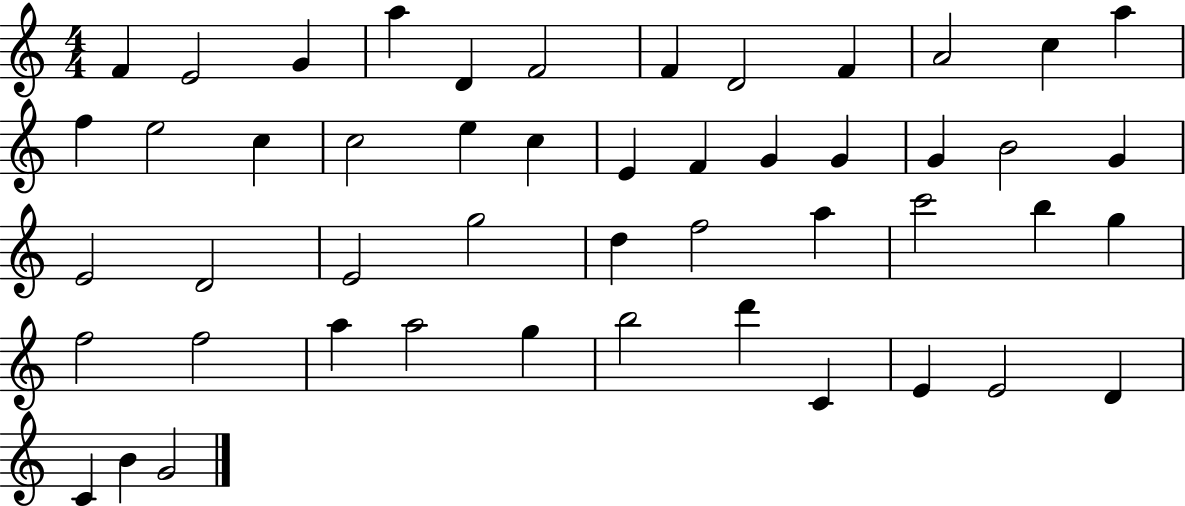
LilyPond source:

{
  \clef treble
  \numericTimeSignature
  \time 4/4
  \key c \major
  f'4 e'2 g'4 | a''4 d'4 f'2 | f'4 d'2 f'4 | a'2 c''4 a''4 | \break f''4 e''2 c''4 | c''2 e''4 c''4 | e'4 f'4 g'4 g'4 | g'4 b'2 g'4 | \break e'2 d'2 | e'2 g''2 | d''4 f''2 a''4 | c'''2 b''4 g''4 | \break f''2 f''2 | a''4 a''2 g''4 | b''2 d'''4 c'4 | e'4 e'2 d'4 | \break c'4 b'4 g'2 | \bar "|."
}